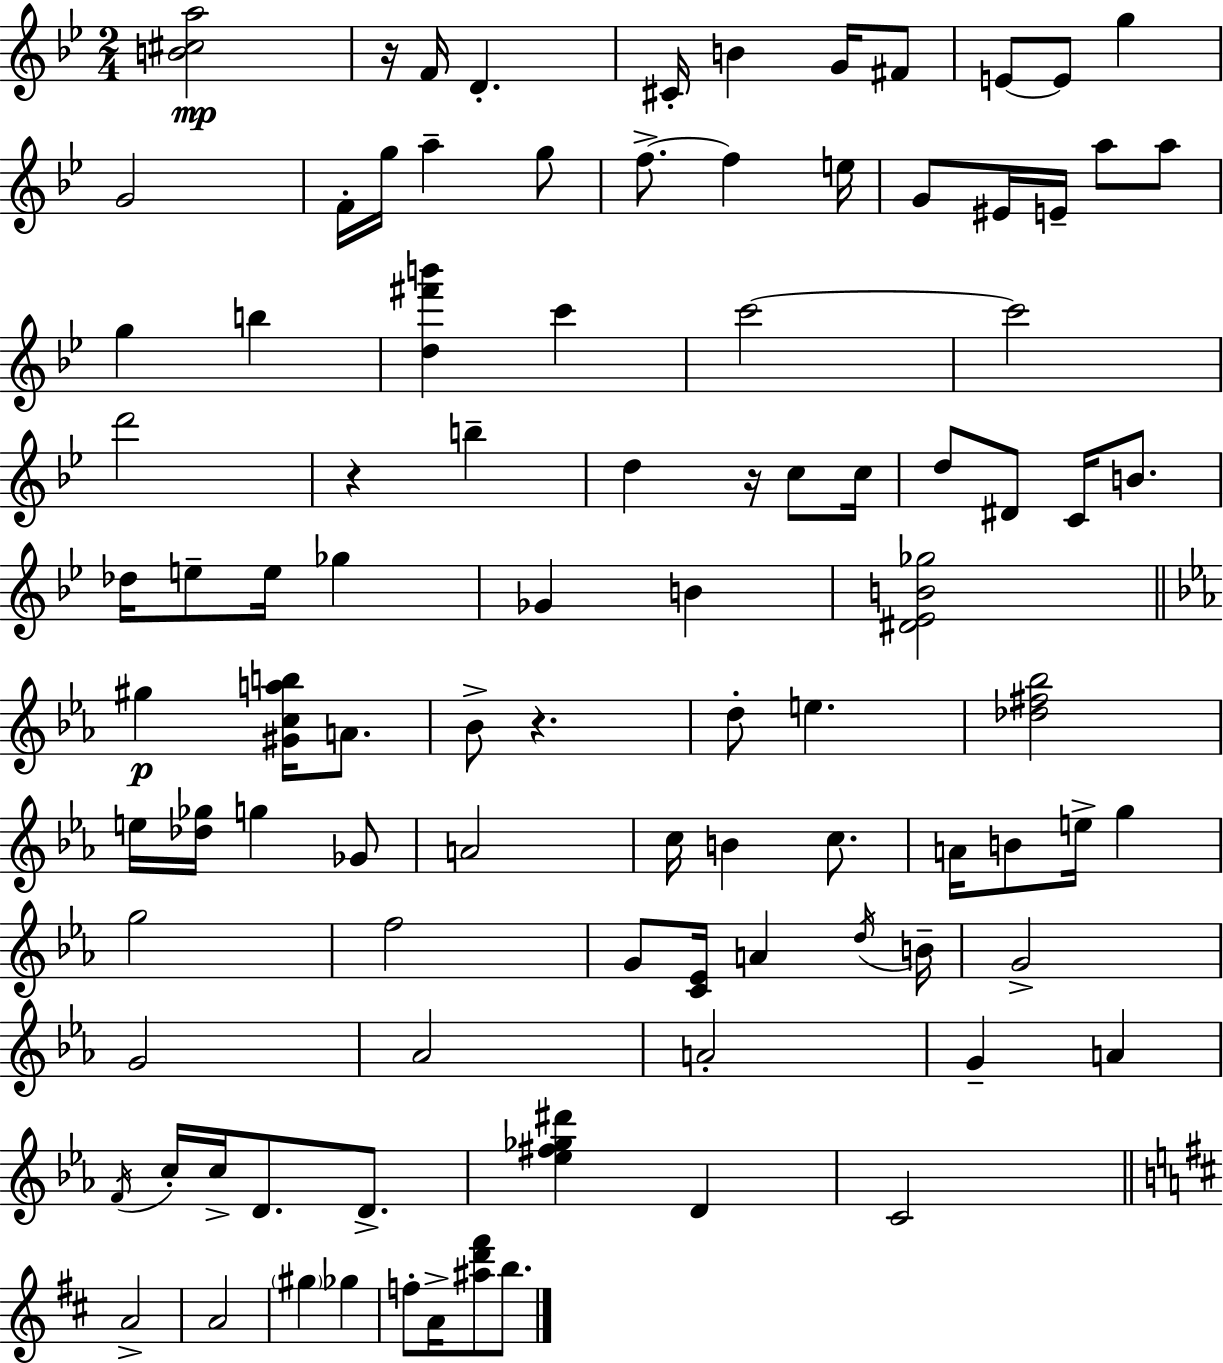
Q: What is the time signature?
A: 2/4